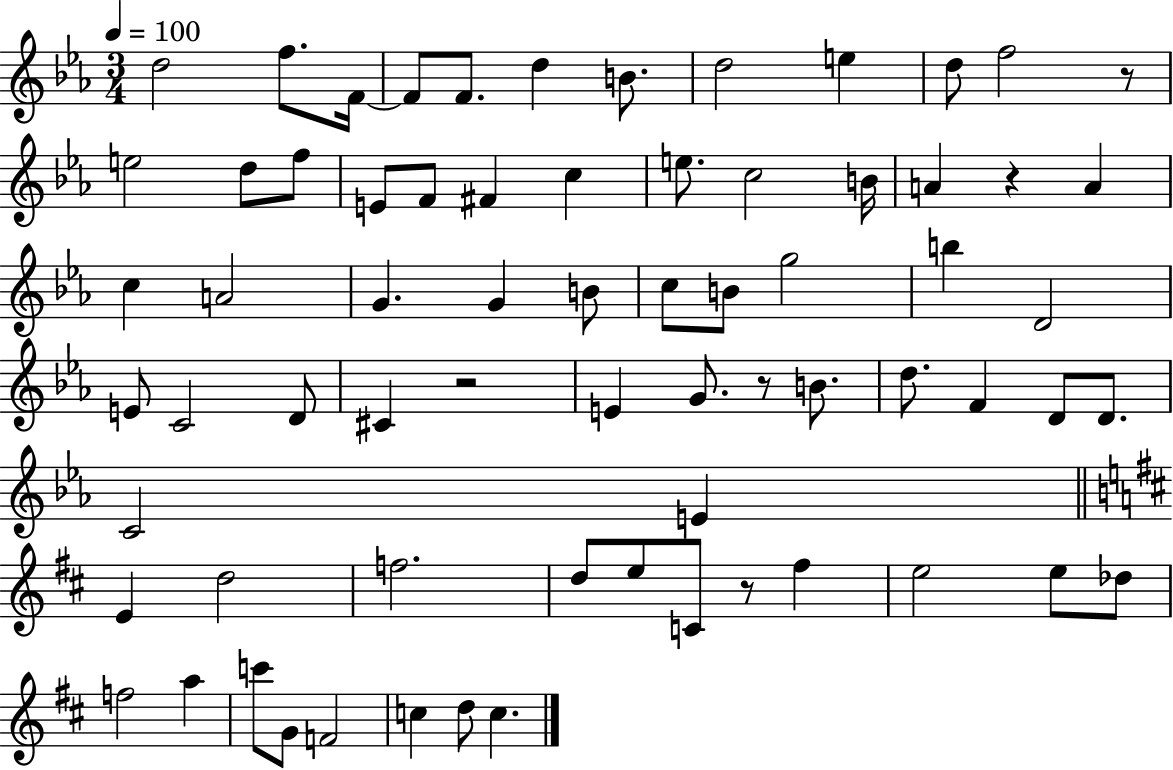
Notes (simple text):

D5/h F5/e. F4/s F4/e F4/e. D5/q B4/e. D5/h E5/q D5/e F5/h R/e E5/h D5/e F5/e E4/e F4/e F#4/q C5/q E5/e. C5/h B4/s A4/q R/q A4/q C5/q A4/h G4/q. G4/q B4/e C5/e B4/e G5/h B5/q D4/h E4/e C4/h D4/e C#4/q R/h E4/q G4/e. R/e B4/e. D5/e. F4/q D4/e D4/e. C4/h E4/q E4/q D5/h F5/h. D5/e E5/e C4/e R/e F#5/q E5/h E5/e Db5/e F5/h A5/q C6/e G4/e F4/h C5/q D5/e C5/q.